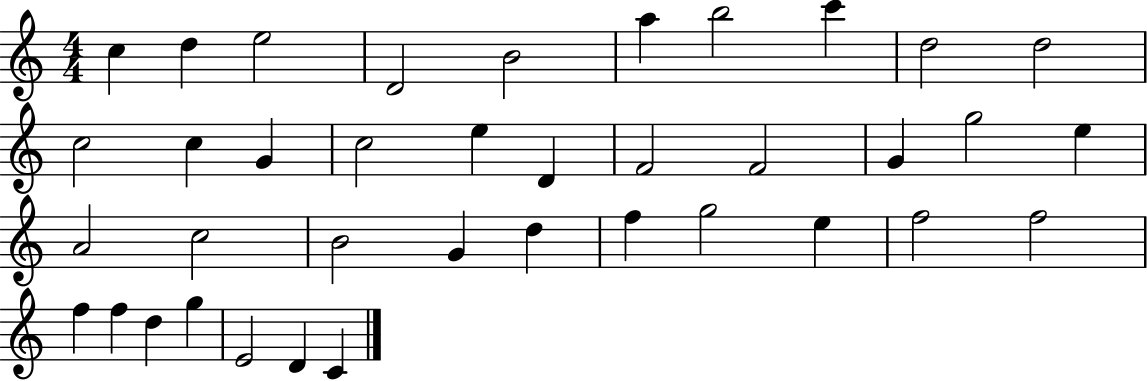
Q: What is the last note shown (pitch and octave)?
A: C4